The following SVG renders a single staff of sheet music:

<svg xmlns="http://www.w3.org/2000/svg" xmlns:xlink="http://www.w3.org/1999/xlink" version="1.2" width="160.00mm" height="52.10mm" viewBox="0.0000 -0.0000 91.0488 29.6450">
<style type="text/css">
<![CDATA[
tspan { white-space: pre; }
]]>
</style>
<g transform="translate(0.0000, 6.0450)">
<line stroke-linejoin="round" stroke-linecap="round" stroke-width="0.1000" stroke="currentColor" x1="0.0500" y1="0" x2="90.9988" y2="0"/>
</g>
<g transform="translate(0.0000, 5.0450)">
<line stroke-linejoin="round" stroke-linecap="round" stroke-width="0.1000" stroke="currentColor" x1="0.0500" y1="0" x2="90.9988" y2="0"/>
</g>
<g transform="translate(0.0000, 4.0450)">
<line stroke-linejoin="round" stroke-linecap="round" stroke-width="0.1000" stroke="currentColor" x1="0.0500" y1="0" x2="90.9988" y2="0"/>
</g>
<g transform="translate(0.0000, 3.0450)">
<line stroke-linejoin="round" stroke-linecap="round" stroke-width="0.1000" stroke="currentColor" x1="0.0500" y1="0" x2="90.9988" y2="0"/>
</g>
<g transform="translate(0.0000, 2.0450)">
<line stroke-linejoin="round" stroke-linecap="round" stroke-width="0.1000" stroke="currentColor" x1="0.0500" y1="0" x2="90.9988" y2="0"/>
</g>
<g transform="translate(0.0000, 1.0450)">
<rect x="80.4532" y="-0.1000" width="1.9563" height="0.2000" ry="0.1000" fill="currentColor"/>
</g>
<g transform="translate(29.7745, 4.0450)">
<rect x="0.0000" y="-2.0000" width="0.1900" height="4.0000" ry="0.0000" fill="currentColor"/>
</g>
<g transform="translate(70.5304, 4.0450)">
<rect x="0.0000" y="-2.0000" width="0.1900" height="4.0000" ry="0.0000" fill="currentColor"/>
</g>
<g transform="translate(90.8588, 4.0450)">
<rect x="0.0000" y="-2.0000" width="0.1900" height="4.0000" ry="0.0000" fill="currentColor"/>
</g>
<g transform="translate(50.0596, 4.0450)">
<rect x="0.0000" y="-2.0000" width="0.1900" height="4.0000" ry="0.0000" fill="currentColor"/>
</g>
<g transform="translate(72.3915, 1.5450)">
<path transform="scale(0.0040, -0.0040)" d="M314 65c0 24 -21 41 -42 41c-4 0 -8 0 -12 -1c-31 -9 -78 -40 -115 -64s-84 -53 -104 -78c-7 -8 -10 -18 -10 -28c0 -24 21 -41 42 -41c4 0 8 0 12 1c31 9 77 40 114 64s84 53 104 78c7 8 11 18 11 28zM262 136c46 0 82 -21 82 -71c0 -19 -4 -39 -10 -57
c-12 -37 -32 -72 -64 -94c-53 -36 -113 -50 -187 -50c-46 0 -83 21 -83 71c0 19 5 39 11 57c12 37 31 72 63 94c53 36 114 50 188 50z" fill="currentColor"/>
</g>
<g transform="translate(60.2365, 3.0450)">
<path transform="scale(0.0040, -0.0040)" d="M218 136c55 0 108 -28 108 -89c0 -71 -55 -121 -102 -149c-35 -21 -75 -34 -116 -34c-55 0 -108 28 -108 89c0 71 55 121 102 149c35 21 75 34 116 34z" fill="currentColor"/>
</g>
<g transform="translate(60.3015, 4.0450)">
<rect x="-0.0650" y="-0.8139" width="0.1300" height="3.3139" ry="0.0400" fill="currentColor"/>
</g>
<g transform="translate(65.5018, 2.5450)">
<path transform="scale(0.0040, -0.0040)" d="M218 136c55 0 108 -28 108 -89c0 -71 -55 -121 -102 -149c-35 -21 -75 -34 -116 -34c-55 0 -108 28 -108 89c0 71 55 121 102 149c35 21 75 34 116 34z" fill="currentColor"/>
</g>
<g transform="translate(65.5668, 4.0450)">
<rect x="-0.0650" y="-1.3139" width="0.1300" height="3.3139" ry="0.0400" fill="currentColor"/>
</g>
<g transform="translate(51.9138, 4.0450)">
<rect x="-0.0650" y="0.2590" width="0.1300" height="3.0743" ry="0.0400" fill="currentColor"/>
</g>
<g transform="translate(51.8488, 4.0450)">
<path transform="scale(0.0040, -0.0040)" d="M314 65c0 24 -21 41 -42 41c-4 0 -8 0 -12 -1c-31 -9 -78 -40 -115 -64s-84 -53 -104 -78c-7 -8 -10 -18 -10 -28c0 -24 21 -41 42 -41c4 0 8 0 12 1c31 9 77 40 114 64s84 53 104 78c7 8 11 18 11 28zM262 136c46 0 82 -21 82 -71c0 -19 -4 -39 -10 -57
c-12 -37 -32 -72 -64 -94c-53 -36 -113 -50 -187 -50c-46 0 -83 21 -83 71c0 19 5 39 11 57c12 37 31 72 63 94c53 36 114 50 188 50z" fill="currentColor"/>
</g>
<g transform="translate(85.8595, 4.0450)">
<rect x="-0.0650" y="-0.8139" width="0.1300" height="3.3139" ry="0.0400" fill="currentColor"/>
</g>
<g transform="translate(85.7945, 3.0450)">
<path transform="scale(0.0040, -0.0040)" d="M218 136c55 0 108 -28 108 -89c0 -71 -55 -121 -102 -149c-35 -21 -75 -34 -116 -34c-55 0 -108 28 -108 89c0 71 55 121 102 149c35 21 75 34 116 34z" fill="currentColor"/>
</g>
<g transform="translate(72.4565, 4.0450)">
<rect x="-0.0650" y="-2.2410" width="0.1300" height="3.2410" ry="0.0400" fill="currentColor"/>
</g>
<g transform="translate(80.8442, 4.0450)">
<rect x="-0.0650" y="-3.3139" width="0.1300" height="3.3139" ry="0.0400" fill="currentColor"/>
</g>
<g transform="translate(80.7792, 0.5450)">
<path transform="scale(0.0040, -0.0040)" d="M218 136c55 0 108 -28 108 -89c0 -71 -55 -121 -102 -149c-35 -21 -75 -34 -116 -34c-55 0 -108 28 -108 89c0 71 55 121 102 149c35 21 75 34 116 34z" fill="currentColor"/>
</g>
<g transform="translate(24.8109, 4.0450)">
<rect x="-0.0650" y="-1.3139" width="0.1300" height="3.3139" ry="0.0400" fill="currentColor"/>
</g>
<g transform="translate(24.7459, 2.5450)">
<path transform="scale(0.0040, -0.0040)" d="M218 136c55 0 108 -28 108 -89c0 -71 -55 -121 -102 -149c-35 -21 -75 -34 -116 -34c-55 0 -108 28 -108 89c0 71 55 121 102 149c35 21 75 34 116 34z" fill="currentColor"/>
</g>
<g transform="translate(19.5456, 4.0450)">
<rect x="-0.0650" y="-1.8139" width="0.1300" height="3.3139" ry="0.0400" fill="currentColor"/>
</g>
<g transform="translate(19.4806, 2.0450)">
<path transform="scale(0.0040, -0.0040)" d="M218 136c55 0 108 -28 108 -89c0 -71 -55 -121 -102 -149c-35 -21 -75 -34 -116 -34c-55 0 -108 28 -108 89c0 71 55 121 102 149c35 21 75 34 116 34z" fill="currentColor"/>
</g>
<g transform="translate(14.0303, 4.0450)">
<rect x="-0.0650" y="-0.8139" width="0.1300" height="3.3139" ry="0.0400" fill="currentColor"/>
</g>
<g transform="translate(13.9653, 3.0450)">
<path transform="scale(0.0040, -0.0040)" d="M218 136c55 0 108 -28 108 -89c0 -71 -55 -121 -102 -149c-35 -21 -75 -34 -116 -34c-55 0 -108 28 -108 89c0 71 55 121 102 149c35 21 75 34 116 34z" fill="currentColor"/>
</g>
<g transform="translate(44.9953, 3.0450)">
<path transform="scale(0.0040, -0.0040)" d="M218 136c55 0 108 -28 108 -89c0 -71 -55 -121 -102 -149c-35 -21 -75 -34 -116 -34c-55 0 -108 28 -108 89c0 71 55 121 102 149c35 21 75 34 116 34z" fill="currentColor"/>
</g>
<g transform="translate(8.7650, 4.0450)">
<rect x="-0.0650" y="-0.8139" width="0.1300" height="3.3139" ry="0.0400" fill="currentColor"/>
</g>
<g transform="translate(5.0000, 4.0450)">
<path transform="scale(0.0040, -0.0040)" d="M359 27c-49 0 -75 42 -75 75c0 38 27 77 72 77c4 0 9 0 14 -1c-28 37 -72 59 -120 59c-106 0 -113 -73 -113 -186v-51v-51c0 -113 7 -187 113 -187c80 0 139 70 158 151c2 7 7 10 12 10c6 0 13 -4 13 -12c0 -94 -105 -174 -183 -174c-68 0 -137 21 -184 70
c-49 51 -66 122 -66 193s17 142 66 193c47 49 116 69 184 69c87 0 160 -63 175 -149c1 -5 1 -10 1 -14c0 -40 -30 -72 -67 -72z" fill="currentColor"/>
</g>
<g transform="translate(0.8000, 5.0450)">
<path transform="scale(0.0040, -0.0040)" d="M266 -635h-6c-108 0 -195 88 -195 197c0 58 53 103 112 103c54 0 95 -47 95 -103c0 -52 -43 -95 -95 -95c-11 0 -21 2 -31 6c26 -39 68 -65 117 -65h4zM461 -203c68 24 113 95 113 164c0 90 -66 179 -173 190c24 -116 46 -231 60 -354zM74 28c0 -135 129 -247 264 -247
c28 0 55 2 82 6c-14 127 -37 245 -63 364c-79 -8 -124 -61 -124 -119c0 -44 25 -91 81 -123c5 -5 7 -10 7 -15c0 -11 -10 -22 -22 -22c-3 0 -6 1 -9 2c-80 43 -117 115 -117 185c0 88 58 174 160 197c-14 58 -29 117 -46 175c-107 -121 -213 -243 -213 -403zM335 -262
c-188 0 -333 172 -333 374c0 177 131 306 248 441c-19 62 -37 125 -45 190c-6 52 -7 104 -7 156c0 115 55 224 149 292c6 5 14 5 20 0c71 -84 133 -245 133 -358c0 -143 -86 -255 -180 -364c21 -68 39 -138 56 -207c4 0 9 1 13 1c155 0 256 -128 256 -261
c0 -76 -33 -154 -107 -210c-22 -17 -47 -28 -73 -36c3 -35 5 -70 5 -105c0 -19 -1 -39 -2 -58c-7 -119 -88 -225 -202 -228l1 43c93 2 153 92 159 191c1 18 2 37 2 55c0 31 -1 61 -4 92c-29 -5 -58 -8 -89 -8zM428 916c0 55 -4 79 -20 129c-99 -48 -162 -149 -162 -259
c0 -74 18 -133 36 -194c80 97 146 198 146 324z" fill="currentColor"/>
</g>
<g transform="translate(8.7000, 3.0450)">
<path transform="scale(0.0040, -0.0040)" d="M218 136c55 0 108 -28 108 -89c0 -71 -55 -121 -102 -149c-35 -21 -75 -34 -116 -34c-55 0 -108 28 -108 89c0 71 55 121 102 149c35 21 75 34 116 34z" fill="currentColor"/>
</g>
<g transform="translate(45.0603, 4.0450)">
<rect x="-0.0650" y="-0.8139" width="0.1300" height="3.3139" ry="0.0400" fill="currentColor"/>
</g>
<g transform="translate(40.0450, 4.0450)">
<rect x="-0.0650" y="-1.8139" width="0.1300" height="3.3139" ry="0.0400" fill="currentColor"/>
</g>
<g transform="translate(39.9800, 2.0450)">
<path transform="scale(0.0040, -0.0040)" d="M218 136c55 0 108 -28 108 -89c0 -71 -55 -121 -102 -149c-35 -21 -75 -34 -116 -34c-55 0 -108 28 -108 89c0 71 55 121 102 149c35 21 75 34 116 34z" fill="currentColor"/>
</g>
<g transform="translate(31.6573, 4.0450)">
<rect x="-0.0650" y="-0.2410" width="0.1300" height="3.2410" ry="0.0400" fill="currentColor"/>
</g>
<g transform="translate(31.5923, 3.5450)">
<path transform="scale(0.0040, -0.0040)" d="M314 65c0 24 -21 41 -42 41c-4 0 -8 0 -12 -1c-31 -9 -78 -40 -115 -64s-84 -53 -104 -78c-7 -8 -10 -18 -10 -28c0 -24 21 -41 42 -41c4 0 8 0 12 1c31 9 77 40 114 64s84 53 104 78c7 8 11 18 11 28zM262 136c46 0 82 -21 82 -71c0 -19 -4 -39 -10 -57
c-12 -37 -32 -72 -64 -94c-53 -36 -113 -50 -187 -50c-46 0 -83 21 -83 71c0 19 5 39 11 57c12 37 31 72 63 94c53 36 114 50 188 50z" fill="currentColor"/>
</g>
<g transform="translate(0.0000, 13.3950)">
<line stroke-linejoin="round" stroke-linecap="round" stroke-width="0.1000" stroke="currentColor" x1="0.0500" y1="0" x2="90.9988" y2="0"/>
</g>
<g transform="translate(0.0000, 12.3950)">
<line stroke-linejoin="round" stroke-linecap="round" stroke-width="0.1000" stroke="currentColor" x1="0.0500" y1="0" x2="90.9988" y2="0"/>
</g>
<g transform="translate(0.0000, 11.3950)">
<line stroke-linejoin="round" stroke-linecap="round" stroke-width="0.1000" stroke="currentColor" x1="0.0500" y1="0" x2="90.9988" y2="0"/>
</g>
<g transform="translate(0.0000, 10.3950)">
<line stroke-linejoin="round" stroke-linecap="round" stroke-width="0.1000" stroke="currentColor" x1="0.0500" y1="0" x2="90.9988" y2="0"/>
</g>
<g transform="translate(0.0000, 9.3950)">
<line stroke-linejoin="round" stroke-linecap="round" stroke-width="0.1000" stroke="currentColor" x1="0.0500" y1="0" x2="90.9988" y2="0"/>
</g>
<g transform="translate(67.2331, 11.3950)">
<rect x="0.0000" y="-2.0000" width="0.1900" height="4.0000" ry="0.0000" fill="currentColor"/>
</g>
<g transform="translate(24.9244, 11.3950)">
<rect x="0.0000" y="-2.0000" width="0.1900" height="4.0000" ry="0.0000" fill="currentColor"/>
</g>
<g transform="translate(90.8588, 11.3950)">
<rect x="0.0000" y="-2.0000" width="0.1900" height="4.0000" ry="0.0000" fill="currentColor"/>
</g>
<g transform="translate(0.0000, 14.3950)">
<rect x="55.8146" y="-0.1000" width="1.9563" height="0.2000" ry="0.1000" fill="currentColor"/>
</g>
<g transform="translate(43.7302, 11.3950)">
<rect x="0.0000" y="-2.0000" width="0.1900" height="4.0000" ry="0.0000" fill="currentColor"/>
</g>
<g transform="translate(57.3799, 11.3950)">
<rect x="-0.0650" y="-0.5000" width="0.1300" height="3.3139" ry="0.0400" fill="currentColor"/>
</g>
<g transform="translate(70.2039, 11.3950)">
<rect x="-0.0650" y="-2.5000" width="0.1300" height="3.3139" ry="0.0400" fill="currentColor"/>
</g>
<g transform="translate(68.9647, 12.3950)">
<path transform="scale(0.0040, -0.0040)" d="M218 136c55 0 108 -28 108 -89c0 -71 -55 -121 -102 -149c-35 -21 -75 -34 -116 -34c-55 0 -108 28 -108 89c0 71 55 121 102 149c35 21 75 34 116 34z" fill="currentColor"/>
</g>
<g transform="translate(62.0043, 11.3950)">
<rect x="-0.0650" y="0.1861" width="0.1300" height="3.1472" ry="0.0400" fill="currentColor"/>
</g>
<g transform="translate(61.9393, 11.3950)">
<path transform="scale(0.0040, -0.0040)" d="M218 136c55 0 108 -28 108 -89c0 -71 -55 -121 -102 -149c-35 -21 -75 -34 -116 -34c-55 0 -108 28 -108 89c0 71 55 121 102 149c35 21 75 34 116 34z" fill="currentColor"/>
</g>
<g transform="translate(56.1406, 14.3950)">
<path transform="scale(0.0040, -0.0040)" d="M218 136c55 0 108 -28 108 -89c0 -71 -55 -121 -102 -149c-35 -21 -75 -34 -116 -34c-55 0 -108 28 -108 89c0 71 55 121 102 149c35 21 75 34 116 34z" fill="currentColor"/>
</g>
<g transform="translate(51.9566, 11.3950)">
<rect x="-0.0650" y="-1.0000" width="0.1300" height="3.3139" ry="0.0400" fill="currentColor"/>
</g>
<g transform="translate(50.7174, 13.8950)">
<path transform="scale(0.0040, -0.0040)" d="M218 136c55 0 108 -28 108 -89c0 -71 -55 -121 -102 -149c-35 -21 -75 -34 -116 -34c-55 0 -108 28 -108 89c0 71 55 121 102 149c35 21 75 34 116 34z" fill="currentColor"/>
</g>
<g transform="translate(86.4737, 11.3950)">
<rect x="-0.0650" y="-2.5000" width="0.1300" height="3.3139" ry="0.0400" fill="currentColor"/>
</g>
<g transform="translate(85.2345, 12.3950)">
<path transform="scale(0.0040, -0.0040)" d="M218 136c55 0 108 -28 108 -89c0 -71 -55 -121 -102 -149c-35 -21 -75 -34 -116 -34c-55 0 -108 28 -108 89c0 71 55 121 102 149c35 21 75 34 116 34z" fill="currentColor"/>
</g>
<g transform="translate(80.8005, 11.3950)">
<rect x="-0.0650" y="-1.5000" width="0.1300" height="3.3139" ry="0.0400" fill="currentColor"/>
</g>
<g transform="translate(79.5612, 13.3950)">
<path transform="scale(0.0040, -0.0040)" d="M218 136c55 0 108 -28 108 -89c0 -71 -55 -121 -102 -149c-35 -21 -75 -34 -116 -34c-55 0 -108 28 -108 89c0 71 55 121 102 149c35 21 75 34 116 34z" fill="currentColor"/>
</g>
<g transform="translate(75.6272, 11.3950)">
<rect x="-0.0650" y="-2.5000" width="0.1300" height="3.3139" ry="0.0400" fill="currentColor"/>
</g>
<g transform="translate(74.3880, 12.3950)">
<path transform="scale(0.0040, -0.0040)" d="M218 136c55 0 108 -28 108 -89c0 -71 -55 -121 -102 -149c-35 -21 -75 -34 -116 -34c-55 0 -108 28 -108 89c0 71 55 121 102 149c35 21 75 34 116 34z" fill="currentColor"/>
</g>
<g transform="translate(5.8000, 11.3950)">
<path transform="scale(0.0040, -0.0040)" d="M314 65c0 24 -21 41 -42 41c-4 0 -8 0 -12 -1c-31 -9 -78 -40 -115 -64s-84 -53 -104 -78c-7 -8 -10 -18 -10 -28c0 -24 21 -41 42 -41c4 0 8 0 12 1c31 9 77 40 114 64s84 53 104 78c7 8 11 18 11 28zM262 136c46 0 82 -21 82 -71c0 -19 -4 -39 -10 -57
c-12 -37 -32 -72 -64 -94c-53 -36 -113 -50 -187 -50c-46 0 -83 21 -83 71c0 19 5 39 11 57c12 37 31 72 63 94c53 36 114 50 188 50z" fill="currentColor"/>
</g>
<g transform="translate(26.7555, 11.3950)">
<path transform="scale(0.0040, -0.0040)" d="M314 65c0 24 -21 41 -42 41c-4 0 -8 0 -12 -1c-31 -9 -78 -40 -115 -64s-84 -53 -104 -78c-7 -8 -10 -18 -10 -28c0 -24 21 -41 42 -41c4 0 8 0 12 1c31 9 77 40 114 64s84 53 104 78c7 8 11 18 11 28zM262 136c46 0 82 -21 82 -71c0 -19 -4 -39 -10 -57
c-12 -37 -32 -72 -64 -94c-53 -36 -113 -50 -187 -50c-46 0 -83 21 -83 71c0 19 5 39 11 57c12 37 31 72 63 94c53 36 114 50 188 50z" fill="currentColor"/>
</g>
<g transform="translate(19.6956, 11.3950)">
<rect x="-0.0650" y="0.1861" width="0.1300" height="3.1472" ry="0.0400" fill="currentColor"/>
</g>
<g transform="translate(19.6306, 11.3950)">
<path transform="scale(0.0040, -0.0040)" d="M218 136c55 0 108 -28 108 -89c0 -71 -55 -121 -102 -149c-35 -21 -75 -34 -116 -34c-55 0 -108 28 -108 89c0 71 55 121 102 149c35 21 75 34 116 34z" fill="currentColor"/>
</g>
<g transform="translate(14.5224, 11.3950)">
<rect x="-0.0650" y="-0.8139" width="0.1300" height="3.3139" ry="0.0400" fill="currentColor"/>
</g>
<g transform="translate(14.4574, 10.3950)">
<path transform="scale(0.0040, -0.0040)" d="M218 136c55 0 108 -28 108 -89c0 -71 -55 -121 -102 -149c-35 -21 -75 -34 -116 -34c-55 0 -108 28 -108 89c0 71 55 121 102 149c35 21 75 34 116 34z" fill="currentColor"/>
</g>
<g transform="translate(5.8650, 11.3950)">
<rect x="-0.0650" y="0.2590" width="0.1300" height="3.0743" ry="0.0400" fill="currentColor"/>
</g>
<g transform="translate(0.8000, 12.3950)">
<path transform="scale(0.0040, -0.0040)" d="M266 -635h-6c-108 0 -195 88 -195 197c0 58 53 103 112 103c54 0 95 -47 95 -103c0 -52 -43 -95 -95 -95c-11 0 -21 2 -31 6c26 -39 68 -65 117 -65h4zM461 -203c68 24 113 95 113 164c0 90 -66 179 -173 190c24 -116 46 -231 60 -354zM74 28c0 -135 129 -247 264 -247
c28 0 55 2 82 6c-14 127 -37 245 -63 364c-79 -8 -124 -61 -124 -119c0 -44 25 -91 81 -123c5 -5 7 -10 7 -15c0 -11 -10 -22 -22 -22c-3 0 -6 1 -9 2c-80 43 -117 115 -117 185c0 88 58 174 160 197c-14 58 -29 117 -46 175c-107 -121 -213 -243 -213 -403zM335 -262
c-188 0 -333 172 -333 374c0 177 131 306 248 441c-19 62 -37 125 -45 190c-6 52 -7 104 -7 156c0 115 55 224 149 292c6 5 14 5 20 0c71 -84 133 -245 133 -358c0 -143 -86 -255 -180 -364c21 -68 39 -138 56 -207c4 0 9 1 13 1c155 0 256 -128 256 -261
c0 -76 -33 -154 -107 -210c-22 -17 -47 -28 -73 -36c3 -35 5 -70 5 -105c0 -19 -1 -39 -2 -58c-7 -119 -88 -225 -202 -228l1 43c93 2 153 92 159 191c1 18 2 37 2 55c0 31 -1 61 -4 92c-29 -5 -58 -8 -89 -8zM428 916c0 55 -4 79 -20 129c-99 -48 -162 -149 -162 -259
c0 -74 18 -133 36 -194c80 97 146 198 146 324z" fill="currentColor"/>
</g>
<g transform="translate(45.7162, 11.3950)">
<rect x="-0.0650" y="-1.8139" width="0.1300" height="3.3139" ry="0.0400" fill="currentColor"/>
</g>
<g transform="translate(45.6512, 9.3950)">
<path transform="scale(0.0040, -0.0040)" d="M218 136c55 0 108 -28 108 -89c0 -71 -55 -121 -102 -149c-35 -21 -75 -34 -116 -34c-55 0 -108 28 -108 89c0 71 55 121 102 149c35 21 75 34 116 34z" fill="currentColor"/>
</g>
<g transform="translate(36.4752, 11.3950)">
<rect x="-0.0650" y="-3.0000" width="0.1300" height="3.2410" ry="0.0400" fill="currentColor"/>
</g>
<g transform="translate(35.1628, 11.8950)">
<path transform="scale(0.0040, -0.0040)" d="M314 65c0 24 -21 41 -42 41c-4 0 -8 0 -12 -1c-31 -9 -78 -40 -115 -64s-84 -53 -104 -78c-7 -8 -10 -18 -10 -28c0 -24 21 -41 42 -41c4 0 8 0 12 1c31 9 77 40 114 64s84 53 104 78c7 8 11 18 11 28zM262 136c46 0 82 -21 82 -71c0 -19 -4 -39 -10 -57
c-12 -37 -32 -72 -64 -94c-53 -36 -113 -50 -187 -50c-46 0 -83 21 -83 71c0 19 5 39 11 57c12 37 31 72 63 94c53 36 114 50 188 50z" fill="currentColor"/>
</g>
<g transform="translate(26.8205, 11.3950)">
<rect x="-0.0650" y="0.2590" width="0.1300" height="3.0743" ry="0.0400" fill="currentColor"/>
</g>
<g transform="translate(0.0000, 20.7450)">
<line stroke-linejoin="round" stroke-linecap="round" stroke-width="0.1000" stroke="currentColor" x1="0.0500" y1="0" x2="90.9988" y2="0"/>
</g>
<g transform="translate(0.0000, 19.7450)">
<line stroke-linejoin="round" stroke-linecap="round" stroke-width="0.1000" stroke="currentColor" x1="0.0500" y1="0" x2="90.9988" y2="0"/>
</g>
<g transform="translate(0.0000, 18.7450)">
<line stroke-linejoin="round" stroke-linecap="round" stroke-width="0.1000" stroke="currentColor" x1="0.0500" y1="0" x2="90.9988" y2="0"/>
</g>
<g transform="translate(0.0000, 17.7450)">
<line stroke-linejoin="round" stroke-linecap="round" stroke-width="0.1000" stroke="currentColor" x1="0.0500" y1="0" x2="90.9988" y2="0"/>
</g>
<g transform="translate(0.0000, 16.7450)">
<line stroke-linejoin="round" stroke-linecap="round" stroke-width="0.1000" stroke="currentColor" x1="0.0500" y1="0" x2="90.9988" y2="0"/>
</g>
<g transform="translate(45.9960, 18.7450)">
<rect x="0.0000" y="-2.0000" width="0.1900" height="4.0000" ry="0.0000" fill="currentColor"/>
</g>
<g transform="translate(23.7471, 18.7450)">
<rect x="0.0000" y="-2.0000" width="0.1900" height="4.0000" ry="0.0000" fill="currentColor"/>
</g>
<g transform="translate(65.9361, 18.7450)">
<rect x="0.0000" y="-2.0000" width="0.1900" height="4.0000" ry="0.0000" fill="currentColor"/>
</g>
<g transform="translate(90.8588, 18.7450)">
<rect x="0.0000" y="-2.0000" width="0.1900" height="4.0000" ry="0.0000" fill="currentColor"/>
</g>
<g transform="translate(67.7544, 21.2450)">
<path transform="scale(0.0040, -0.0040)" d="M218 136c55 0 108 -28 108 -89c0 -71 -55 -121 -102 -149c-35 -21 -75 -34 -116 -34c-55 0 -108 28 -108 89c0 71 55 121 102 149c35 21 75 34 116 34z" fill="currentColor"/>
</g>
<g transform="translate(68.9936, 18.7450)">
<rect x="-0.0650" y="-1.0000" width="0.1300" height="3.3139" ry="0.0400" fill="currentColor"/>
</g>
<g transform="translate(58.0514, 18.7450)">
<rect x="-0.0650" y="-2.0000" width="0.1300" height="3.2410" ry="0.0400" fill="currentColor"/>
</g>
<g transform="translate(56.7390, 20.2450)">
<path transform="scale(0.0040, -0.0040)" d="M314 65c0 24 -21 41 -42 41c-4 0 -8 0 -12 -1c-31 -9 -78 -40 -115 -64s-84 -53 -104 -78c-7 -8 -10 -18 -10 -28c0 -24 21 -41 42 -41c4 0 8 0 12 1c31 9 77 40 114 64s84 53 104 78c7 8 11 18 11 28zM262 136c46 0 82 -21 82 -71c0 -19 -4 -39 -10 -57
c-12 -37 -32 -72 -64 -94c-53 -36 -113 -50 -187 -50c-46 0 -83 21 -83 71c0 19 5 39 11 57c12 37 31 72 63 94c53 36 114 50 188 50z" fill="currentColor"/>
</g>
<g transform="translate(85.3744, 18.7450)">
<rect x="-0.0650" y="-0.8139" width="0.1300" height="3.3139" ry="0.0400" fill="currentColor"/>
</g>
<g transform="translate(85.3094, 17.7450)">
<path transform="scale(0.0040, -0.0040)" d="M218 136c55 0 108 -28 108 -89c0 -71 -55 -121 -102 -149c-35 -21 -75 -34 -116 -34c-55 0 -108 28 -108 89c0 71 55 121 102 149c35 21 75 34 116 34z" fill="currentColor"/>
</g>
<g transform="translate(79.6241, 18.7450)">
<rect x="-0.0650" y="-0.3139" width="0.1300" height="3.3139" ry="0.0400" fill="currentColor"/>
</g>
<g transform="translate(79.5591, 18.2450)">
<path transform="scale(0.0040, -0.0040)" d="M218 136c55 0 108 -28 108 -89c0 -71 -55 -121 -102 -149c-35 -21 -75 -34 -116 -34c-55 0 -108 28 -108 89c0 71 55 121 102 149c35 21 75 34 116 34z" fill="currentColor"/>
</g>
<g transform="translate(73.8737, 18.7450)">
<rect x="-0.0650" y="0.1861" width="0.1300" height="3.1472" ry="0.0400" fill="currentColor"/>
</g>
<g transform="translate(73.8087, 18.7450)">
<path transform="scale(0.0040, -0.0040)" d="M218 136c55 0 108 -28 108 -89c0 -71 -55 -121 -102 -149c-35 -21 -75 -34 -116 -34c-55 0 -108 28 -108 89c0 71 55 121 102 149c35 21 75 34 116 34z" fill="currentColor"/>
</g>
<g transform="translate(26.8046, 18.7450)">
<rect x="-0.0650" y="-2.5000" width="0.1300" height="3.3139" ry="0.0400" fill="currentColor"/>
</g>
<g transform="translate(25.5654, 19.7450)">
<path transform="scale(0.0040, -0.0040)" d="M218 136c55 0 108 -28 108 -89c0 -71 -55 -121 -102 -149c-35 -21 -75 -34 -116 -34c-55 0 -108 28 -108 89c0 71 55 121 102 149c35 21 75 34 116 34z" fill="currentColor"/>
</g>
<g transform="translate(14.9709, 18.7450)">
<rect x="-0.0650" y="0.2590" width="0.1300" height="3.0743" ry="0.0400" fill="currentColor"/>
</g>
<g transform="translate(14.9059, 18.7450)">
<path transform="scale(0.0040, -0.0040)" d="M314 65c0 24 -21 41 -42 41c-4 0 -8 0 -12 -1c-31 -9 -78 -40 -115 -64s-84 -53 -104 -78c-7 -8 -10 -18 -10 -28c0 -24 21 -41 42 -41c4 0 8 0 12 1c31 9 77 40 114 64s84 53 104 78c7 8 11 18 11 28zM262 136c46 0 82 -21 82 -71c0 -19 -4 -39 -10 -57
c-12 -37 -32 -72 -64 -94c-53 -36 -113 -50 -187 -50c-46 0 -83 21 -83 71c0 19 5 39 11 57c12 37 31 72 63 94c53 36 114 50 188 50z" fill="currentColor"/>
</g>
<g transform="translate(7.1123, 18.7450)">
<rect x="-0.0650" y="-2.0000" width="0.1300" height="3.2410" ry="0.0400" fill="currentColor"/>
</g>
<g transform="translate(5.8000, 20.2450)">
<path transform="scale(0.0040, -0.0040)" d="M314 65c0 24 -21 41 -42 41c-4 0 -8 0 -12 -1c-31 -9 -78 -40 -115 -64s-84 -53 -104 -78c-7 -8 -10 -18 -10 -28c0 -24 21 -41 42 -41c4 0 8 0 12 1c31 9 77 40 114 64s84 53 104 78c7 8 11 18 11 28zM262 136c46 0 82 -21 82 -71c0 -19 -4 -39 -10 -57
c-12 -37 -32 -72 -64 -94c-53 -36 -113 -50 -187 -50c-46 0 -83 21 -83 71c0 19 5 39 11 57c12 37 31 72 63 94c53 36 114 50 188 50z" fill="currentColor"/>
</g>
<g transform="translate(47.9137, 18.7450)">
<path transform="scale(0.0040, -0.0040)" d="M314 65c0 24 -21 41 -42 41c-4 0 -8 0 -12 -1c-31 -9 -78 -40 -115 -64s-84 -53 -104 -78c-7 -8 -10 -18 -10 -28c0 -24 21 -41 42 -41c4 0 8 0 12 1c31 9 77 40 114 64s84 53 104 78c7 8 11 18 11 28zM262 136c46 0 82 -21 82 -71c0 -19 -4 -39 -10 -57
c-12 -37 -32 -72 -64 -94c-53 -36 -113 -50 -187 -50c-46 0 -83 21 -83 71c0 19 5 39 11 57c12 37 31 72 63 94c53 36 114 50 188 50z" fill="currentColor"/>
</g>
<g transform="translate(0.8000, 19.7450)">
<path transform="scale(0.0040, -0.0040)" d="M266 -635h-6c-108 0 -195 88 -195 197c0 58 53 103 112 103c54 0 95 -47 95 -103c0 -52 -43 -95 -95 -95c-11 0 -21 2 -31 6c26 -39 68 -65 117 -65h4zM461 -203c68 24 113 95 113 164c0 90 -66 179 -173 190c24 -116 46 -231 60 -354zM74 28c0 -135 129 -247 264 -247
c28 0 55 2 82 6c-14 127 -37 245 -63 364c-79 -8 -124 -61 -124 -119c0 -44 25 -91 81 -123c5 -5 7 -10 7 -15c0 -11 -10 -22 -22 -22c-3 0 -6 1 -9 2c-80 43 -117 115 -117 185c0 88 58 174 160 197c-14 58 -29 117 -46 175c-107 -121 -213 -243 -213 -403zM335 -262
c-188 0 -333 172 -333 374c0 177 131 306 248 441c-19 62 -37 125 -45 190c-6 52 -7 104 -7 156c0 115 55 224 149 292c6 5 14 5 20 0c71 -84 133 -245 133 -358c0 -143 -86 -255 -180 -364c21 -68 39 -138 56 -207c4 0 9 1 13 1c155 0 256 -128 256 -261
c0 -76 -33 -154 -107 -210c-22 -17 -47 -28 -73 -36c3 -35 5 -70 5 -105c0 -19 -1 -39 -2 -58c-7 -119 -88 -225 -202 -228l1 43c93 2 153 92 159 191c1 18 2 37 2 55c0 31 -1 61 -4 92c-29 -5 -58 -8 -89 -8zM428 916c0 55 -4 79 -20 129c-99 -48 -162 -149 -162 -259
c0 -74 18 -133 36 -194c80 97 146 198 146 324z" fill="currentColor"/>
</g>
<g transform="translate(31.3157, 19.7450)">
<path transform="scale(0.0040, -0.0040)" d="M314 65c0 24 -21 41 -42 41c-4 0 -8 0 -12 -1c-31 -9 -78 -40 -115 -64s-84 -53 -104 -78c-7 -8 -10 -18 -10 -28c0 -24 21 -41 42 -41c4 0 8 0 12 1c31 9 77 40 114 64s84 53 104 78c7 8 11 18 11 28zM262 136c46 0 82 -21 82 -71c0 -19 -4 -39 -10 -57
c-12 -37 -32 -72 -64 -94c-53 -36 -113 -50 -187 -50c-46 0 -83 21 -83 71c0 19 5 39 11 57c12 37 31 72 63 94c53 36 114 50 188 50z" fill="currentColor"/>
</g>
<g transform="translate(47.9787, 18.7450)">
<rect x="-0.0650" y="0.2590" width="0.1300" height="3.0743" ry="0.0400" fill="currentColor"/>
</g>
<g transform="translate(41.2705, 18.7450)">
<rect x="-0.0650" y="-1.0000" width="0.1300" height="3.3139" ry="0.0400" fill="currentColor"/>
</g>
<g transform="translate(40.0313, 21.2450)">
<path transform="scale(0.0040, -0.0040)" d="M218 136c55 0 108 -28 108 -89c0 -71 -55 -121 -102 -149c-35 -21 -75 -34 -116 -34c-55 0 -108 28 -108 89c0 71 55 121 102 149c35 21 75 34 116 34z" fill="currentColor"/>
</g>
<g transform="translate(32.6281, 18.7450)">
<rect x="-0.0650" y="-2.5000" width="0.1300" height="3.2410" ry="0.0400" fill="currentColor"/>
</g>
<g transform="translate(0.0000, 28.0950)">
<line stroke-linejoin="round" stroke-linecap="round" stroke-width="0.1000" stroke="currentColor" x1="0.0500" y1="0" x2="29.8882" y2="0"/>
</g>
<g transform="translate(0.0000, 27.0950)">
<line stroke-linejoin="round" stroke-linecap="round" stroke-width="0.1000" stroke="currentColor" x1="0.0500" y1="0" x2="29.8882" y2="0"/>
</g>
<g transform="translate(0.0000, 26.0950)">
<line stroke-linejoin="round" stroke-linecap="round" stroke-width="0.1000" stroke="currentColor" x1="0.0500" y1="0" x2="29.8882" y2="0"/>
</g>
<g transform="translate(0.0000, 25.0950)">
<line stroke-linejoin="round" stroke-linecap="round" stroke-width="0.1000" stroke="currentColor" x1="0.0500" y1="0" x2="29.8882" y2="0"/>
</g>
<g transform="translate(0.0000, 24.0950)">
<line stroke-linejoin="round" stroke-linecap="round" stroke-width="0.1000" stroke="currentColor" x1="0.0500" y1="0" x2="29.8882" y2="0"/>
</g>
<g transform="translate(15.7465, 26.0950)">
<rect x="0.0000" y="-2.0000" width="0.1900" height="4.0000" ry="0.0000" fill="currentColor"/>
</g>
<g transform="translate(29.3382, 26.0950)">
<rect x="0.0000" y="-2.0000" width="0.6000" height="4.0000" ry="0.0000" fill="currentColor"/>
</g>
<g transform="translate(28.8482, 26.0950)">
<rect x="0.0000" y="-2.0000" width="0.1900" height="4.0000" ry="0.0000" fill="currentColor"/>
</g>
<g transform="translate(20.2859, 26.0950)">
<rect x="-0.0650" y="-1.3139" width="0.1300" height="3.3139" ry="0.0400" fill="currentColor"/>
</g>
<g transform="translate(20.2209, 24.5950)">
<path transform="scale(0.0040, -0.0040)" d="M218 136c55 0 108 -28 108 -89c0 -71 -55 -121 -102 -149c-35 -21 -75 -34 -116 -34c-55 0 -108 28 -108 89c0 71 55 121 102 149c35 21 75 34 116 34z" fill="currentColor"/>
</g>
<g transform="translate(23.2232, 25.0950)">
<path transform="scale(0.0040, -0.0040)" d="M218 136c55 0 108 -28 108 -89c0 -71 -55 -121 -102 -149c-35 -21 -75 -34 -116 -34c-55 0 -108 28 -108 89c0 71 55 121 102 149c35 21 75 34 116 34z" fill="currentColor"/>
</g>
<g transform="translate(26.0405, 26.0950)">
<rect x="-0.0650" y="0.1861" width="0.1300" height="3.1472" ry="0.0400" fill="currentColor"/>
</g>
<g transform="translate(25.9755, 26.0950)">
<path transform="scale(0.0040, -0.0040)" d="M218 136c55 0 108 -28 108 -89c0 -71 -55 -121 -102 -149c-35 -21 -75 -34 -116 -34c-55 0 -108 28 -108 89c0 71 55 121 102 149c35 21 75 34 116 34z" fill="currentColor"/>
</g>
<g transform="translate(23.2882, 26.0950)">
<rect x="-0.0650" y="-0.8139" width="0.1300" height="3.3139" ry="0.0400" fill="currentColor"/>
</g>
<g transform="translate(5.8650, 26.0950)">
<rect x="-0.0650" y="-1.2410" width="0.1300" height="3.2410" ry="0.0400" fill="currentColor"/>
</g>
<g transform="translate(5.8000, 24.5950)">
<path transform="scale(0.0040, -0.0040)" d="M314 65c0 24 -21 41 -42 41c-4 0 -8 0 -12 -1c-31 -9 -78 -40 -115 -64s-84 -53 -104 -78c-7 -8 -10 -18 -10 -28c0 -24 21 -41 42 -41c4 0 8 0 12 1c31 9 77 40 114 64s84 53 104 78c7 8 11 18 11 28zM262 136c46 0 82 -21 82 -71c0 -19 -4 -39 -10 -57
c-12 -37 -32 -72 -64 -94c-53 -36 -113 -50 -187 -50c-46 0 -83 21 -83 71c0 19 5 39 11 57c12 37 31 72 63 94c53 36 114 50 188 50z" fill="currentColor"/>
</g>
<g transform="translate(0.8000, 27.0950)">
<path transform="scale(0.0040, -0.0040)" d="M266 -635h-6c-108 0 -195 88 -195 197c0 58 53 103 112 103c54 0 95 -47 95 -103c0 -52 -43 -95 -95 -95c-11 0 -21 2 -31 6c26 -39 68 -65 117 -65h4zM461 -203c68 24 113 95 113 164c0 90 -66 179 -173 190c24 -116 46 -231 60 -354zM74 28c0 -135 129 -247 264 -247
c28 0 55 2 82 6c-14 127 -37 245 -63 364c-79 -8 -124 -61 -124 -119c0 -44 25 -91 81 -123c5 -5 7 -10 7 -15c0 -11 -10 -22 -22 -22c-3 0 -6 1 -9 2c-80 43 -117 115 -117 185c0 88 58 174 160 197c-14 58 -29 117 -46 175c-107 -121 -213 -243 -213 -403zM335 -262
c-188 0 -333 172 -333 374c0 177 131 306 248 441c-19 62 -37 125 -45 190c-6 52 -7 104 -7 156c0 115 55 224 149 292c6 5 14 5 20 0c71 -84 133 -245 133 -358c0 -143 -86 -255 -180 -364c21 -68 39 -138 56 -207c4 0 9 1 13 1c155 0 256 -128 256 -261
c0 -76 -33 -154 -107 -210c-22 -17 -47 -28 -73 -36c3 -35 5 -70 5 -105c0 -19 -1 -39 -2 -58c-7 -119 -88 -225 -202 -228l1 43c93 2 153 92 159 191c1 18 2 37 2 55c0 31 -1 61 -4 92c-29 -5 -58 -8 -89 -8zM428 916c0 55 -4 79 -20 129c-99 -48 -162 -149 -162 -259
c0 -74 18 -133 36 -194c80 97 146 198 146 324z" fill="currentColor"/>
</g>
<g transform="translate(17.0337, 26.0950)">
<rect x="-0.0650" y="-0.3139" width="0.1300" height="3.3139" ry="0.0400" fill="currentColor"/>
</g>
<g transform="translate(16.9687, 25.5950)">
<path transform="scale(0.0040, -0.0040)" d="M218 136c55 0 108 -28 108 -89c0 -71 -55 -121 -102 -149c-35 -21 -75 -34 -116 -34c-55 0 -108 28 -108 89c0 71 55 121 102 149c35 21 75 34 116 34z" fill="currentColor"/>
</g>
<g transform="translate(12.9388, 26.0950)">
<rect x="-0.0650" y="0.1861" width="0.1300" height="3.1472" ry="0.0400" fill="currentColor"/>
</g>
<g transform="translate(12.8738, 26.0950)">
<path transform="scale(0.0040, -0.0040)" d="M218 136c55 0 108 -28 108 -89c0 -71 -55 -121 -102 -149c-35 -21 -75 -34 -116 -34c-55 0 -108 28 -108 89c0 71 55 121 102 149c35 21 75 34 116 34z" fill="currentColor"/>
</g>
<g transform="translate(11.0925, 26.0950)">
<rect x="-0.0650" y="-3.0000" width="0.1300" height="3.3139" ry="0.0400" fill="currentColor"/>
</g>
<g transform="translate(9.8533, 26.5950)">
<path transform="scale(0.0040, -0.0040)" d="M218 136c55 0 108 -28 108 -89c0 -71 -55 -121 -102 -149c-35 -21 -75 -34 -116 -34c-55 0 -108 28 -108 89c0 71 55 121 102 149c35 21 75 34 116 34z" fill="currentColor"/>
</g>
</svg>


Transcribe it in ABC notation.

X:1
T:
M:C
L:1/8
K:C
d2 d2 f2 e2 | c4 f2 d2 | B4 d2 e2 | g4 b2 d2 |
B4 d2 B2 | B4 A4 | f2 D2 C2 B2 | G2 G2 E2 G2 |
F4 B4 | G2 G4 D2 | B4 F4 | D2 B2 c2 d2 |
e4 A2 B2 | c2 e2 d2 B2 |]